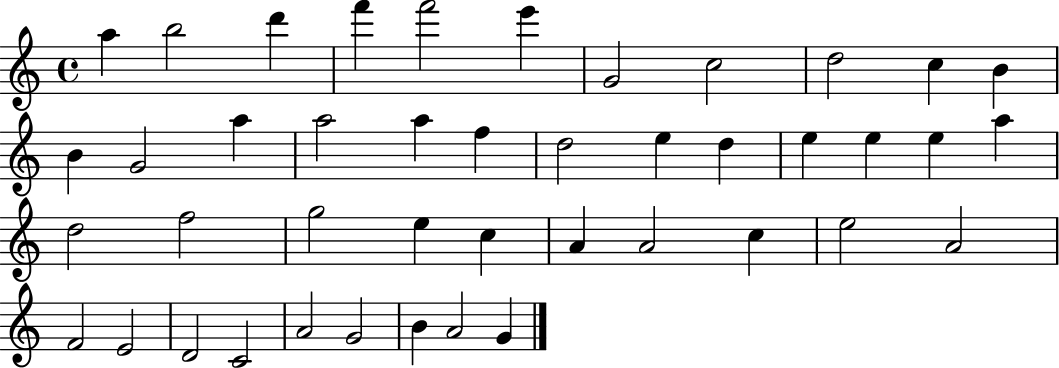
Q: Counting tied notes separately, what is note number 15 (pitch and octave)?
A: A5